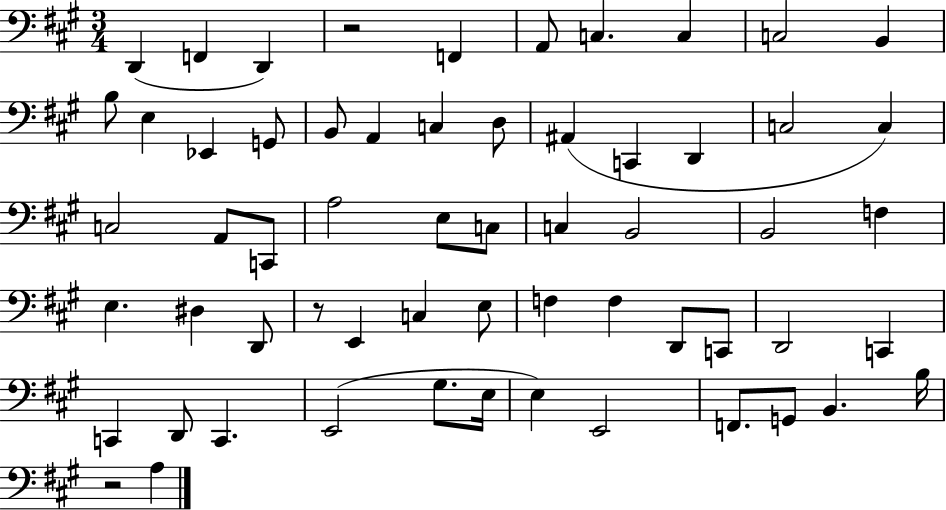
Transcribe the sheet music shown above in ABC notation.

X:1
T:
M:3/4
L:1/8
K:A clef=bass
(D,,2 =F,,2 D,,2) | z4 =F,,2 | A,, =C,3 =C,2 | =C,4 B,,2 |
B, E,2 _E,,2 =G,, | B,, A,,2 =C,2 D, | (^A,,2 =C,,2 D,,2 | =C,4 =C,2) |
=C,4 A,, =C,, | A,4 E, =C, | =C,2 B,,4 | B,,4 =F,2 |
E,3 ^D,2 =D,, | z E,,2 =C,2 E, | =F,2 =F,2 D,, =C,, | D,,4 =C,,2 |
=C,,2 D,, =C,,3 | (E,,4 G,3/2 E,/2 | E,2) E,,4 | =F,,3/2 =G,, B,,3 B,/2 |
z4 A,2 |]